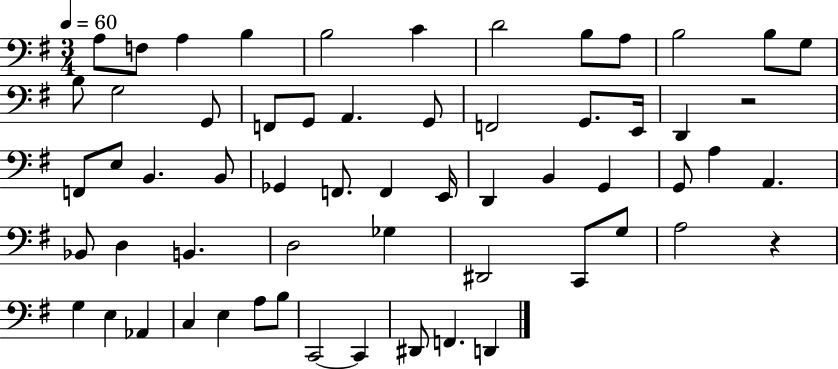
{
  \clef bass
  \numericTimeSignature
  \time 3/4
  \key g \major
  \tempo 4 = 60
  a8 f8 a4 b4 | b2 c'4 | d'2 b8 a8 | b2 b8 g8 | \break b8 g2 g,8 | f,8 g,8 a,4. g,8 | f,2 g,8. e,16 | d,4 r2 | \break f,8 e8 b,4. b,8 | ges,4 f,8. f,4 e,16 | d,4 b,4 g,4 | g,8 a4 a,4. | \break bes,8 d4 b,4. | d2 ges4 | dis,2 c,8 g8 | a2 r4 | \break g4 e4 aes,4 | c4 e4 a8 b8 | c,2~ c,4 | dis,8 f,4. d,4 | \break \bar "|."
}